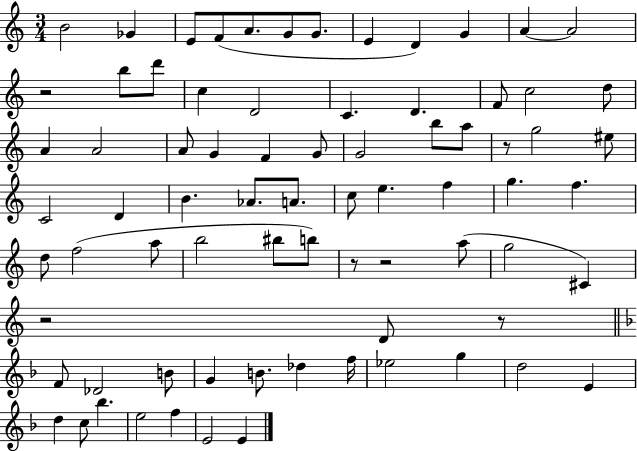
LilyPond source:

{
  \clef treble
  \numericTimeSignature
  \time 3/4
  \key c \major
  b'2 ges'4 | e'8 f'8( a'8. g'8 g'8. | e'4 d'4) g'4 | a'4~ a'2 | \break r2 b''8 d'''8 | c''4 d'2 | c'4. d'4. | f'8 c''2 d''8 | \break a'4 a'2 | a'8 g'4 f'4 g'8 | g'2 b''8 a''8 | r8 g''2 eis''8 | \break c'2 d'4 | b'4. aes'8. a'8. | c''8 e''4. f''4 | g''4. f''4. | \break d''8 f''2( a''8 | b''2 bis''8 b''8) | r8 r2 a''8( | g''2 cis'4) | \break r2 d'8 r8 | \bar "||" \break \key f \major f'8 des'2 b'8 | g'4 b'8. des''4 f''16 | ees''2 g''4 | d''2 e'4 | \break d''4 c''8 bes''4. | e''2 f''4 | e'2 e'4 | \bar "|."
}